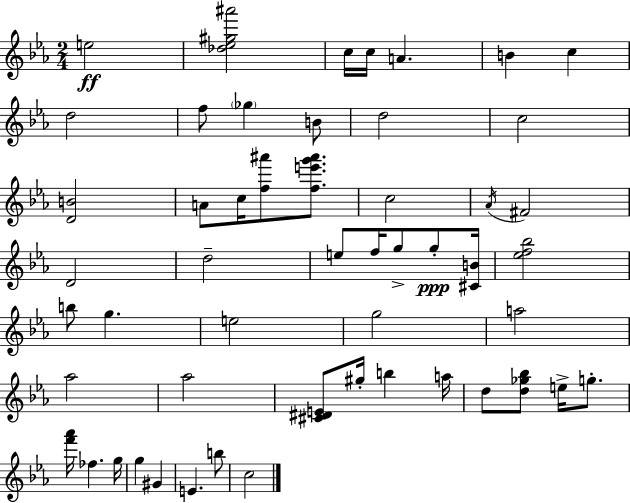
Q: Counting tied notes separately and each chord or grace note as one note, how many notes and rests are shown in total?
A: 52